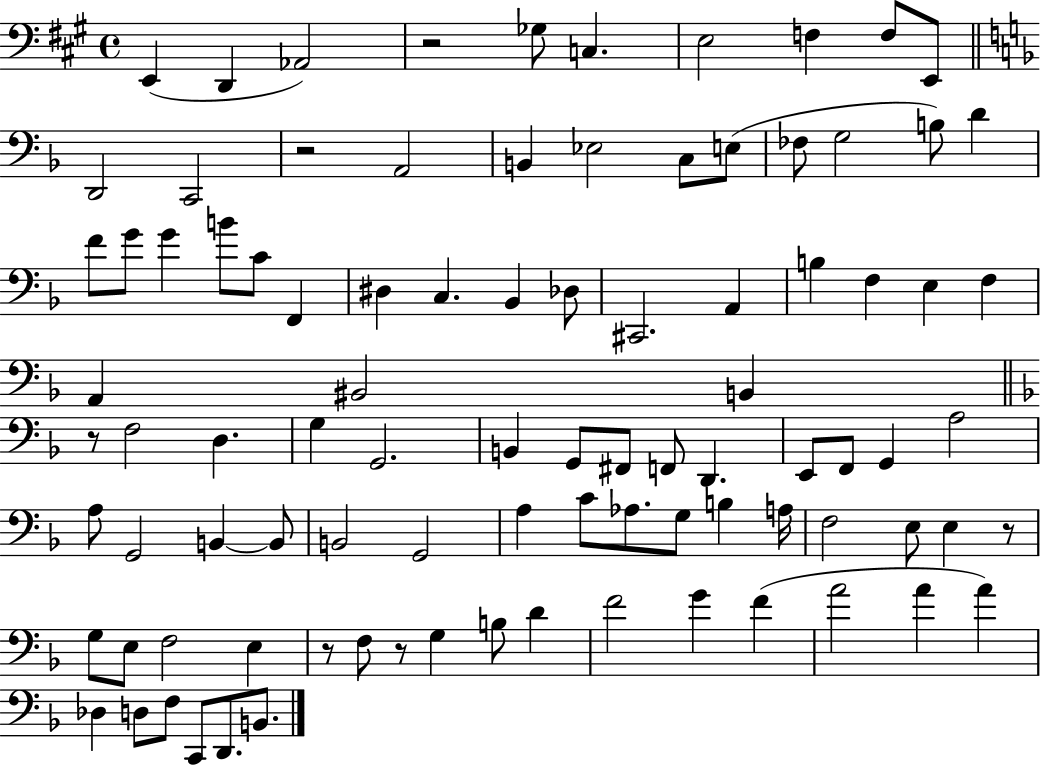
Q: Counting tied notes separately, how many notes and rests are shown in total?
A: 93